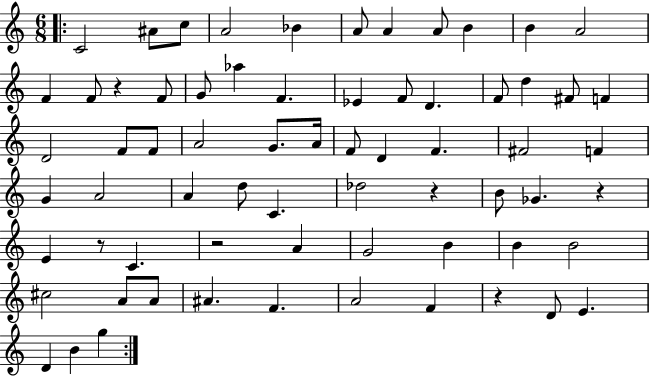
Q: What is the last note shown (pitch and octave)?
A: G5